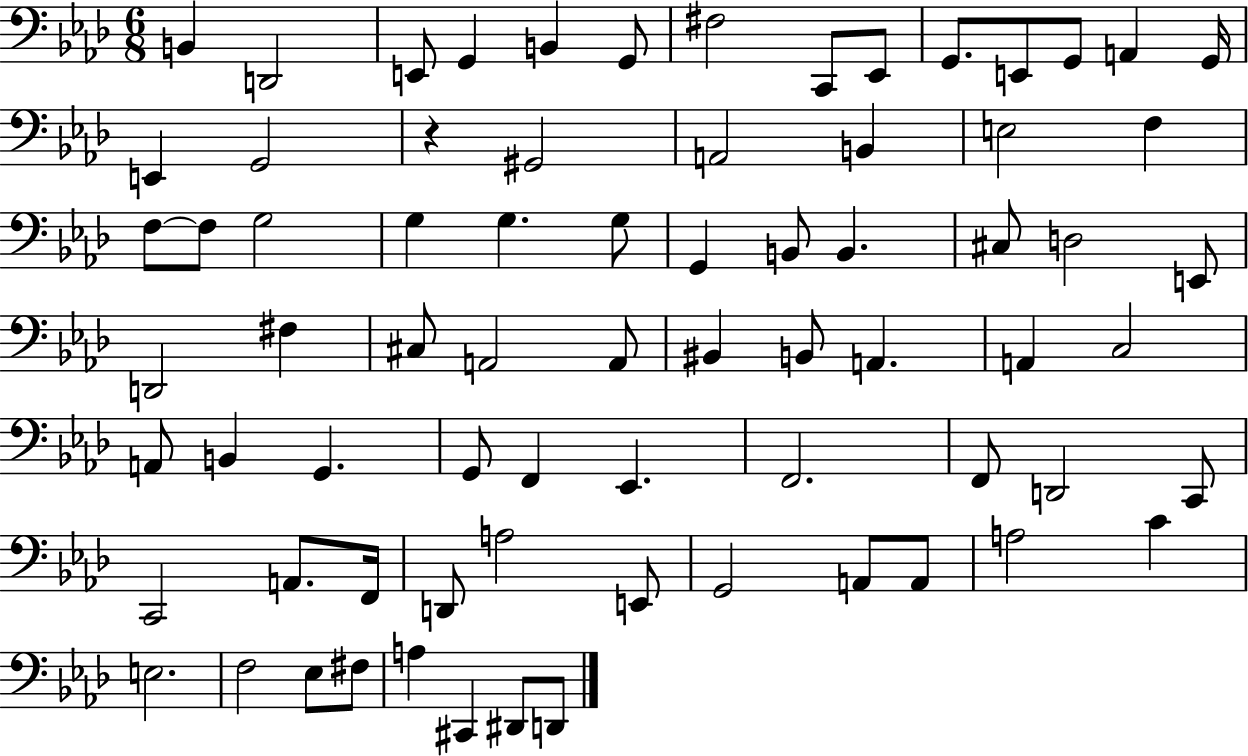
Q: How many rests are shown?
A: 1